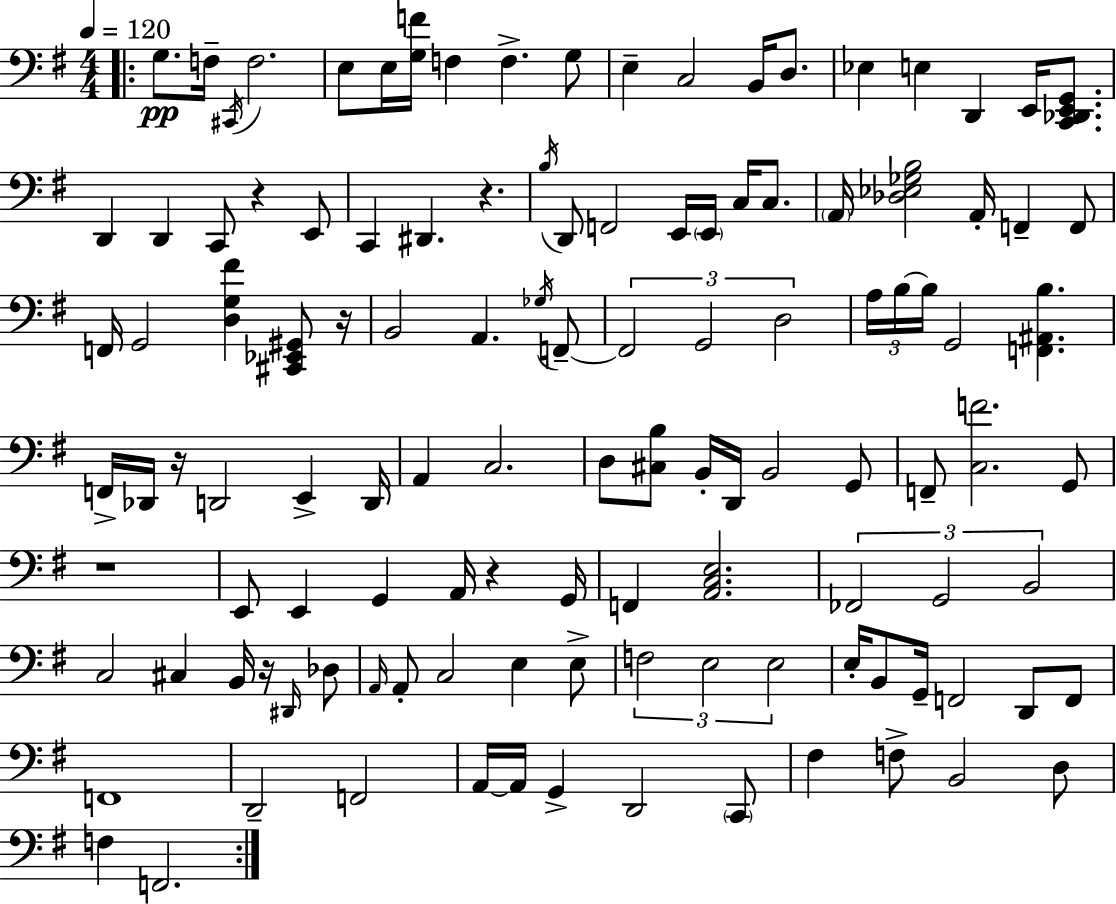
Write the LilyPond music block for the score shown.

{
  \clef bass
  \numericTimeSignature
  \time 4/4
  \key g \major
  \tempo 4 = 120
  \repeat volta 2 { \bar ".|:" g8.\pp f16-- \acciaccatura { cis,16 } f2. | e8 e16 <g f'>16 f4 f4.-> g8 | e4-- c2 b,16 d8. | ees4 e4 d,4 e,16 <c, des, e, g,>8. | \break d,4 d,4 c,8 r4 e,8 | c,4 dis,4. r4. | \acciaccatura { b16 } d,8 f,2 e,16 \parenthesize e,16 c16 c8. | \parenthesize a,16 <des ees ges b>2 a,16-. f,4-- f,8 | \break f,16 g,2 <d g fis'>4 <cis, ees, gis,>8 r16 | b,2 a,4. \acciaccatura { ges16 } f,8--~ | \tuplet 3/2 { f,2 g,2 d2 } | \tuplet 3/2 { a16 b16~ b16 } g,2 <f, ais, b>4. | \break f,16-> des,16 r16 d,2 e,4-> d,16 | a,4 c2. | d8 <cis b>8 b,16-. d,16 b,2 g,8 | f,8-- <c f'>2. g,8 | \break r1 | e,8 e,4 g,4 a,16 r4 g,16 | f,4 <a, c e>2. | \tuplet 3/2 { fes,2 g,2 b,2 } | \break c2 cis4 b,16 r16 \grace { dis,16 } des8 | \grace { a,16 } a,8-. c2 e4 e8-> | \tuplet 3/2 { f2 e2 e2 } | e16-. b,8 g,16-- f,2 d,8 f,8 | \break f,1 | d,2-- f,2 | a,16~ a,16 g,4-> d,2 \parenthesize c,8 | fis4 f8-> b,2 d8 | \break f4 f,2. | }
}